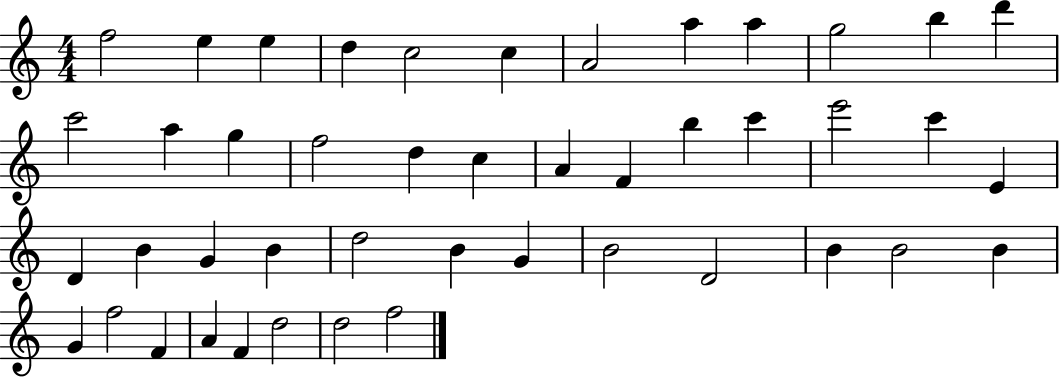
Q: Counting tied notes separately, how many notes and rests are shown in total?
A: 45